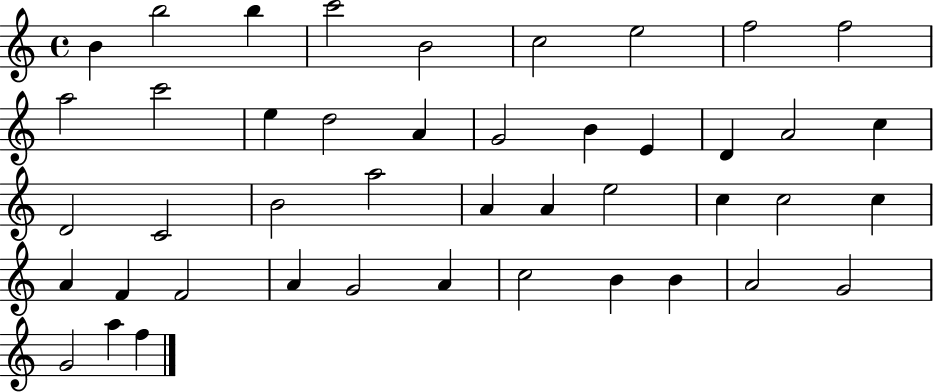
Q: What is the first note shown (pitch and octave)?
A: B4